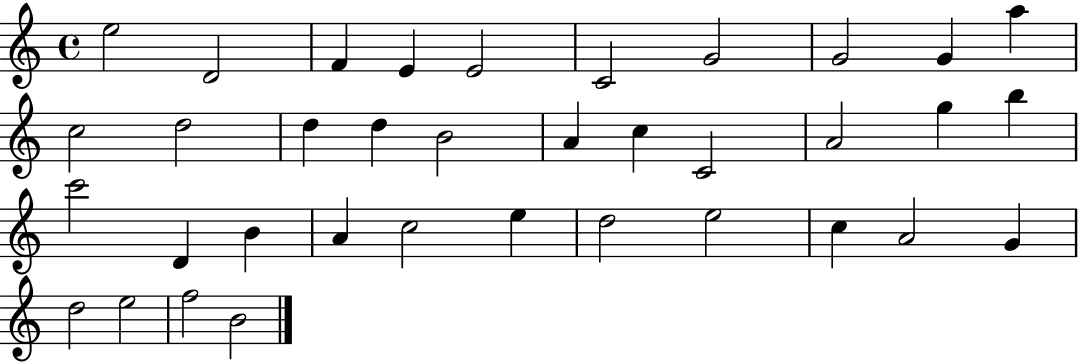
E5/h D4/h F4/q E4/q E4/h C4/h G4/h G4/h G4/q A5/q C5/h D5/h D5/q D5/q B4/h A4/q C5/q C4/h A4/h G5/q B5/q C6/h D4/q B4/q A4/q C5/h E5/q D5/h E5/h C5/q A4/h G4/q D5/h E5/h F5/h B4/h